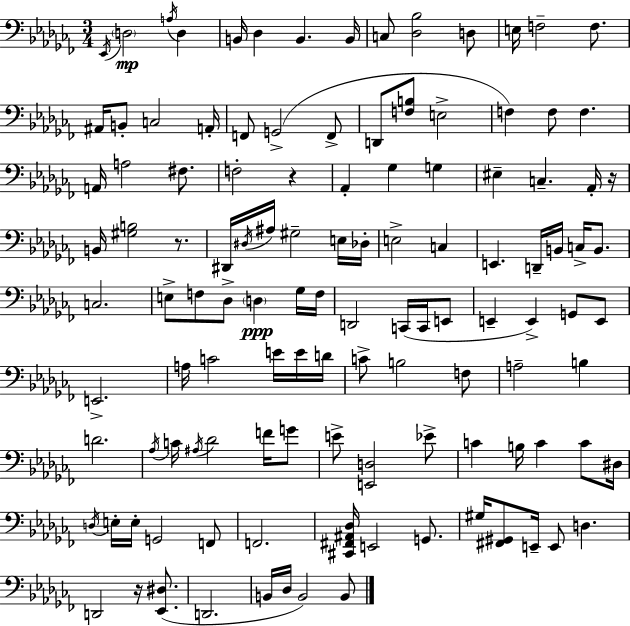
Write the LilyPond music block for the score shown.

{
  \clef bass
  \numericTimeSignature
  \time 3/4
  \key aes \minor
  \acciaccatura { ees,16 }\mp \parenthesize d2 \acciaccatura { a16 } d4 | b,16 des4 b,4. b,16 | c8 <des bes>2 d8 | e16 f2-- f8. | \break ais,16 b,8-. c2 a,16-. | f,8 g,2->( f,8-> | d,8 <f b>8 e2-> | f4) f8 f4. | \break a,16 a2 fis8. | f2-. r4 | aes,4-. ges4 g4 | eis4-- c4.-- aes,16-. r16 | \break b,16 <gis b>2 r8. | dis,16 \acciaccatura { dis16 } ais16 gis2-- e16 des16-. | e2-> c4 | e,4. d,16-- b,16 c16-> b,8. | \break c2. | e8-> f8 des8-> \parenthesize d4\ppp ges16 f16 | d,2 c,16( c,16 e,8 | e,4-- e,4->) g,8 e,8 | \break e,2.-> | a16 c'2 e'16 e'16 d'16 | c'8-> b2 f8 | a2-- b4 | \break d'2. | \acciaccatura { aes16 } c'16 \acciaccatura { ais16 } des'2 f'16 g'8 | e'8-> <e, d>2 ees'8-> | c'4 b16 c'4 c'8 dis16 | \break \acciaccatura { d16 } e16-. e16-. g,2 f,8 | f,2. | <cis, fis, ais, des>16 e,2 g,8. | gis16 <fis, gis,>8 e,16-- e,8 d4. | \break d,2 r16 <ees, dis>8.( | d,2. | b,16 des16 b,2) b,8 | \bar "|."
}